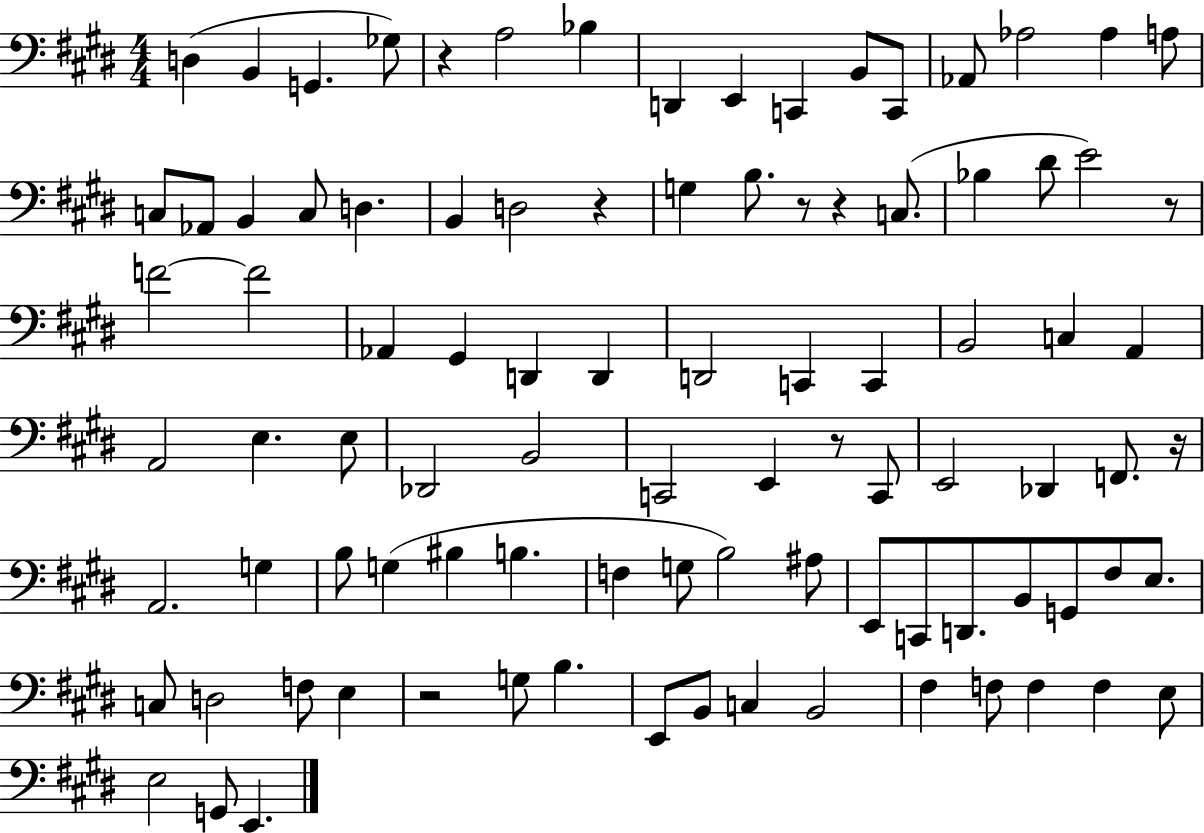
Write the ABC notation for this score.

X:1
T:
M:4/4
L:1/8
K:E clef=bass
(=D,2 B,,2 =G,,3 _G,) | z2 A,4 _B,2 | =D,,2 E,,2 =C,,2 B,, =C,, | _A,, _A,4 _A,2 =A, |
=C, _A,, B,,2 =C, =D,3 | B,,2 =D,4 z2 | =G,2 B,3/2 z z2 (=C,3/2 | _B,2 D E4) z |
=F4- =F4 | _A,,2 G,,2 =D,,2 =D,,2 | =D,,4 =C,,2 =C,,2 | B,,4 =C,2 A,,2 |
A,,4 E,3 E, | _D,,4 B,,4 | =C,,4 E,,2 z =C,, | E,,4 _D,,2 =F,,3/2 z/2 |
A,,6 =G,2 | B, (=G,2 ^B,2 =B,3 | =F,2 =G, B,4) ^A, | E,, =C,, =D,,3/2 B,, =G,, F, E,3/2 |
=C, =D,4 =F, E,2 | z4 =G, B,3 | E,, B,, =C,2 B,,4 | F,2 =F, =F,2 =F,2 E, |
E,4 =G,, E,,3 |]